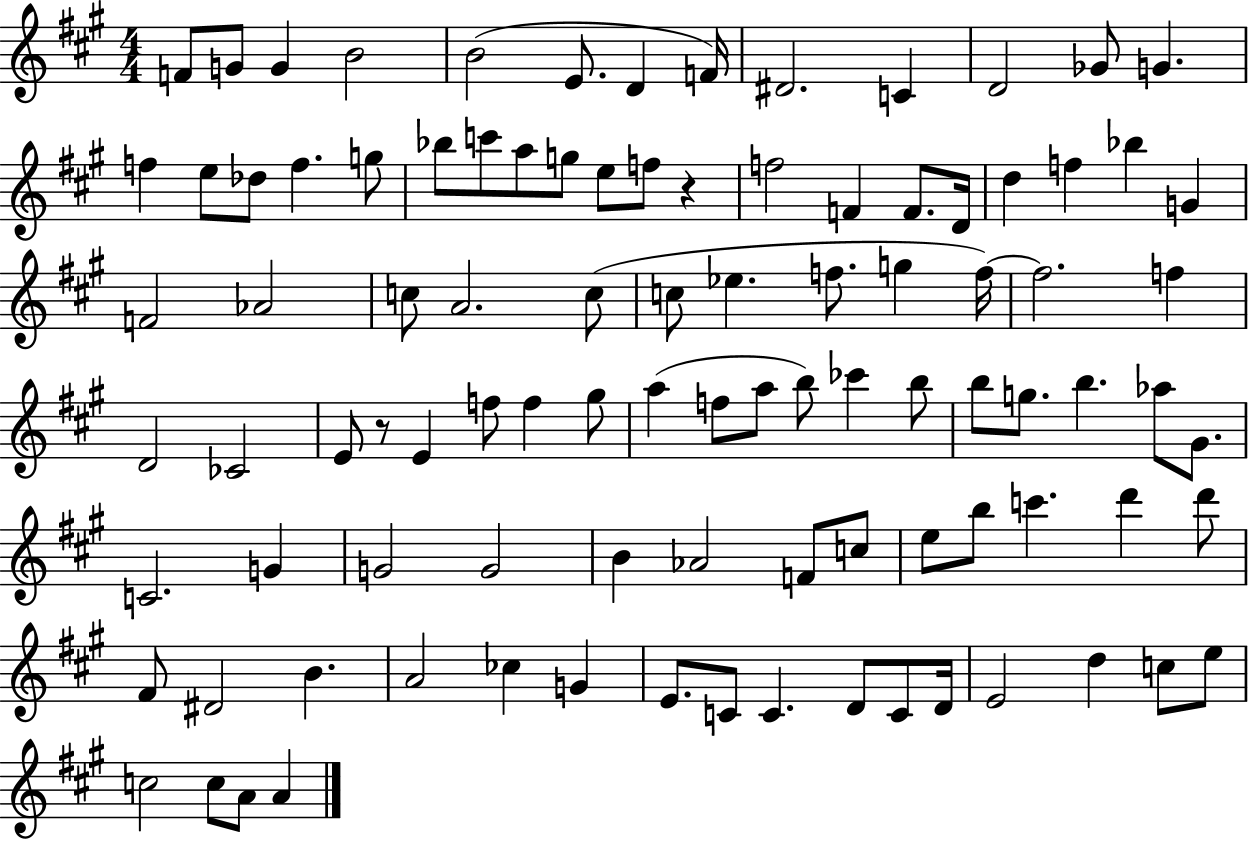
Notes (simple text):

F4/e G4/e G4/q B4/h B4/h E4/e. D4/q F4/s D#4/h. C4/q D4/h Gb4/e G4/q. F5/q E5/e Db5/e F5/q. G5/e Bb5/e C6/e A5/e G5/e E5/e F5/e R/q F5/h F4/q F4/e. D4/s D5/q F5/q Bb5/q G4/q F4/h Ab4/h C5/e A4/h. C5/e C5/e Eb5/q. F5/e. G5/q F5/s F5/h. F5/q D4/h Cb4/h E4/e R/e E4/q F5/e F5/q G#5/e A5/q F5/e A5/e B5/e Cb6/q B5/e B5/e G5/e. B5/q. Ab5/e G#4/e. C4/h. G4/q G4/h G4/h B4/q Ab4/h F4/e C5/e E5/e B5/e C6/q. D6/q D6/e F#4/e D#4/h B4/q. A4/h Cb5/q G4/q E4/e. C4/e C4/q. D4/e C4/e D4/s E4/h D5/q C5/e E5/e C5/h C5/e A4/e A4/q